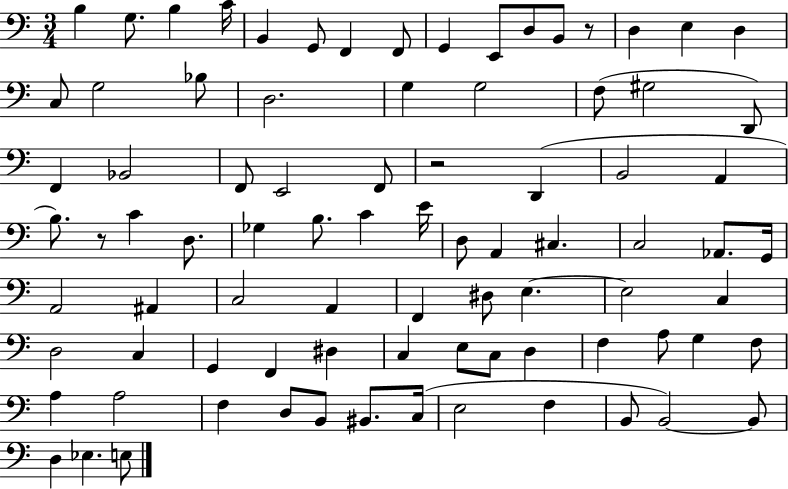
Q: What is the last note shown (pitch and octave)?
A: E3